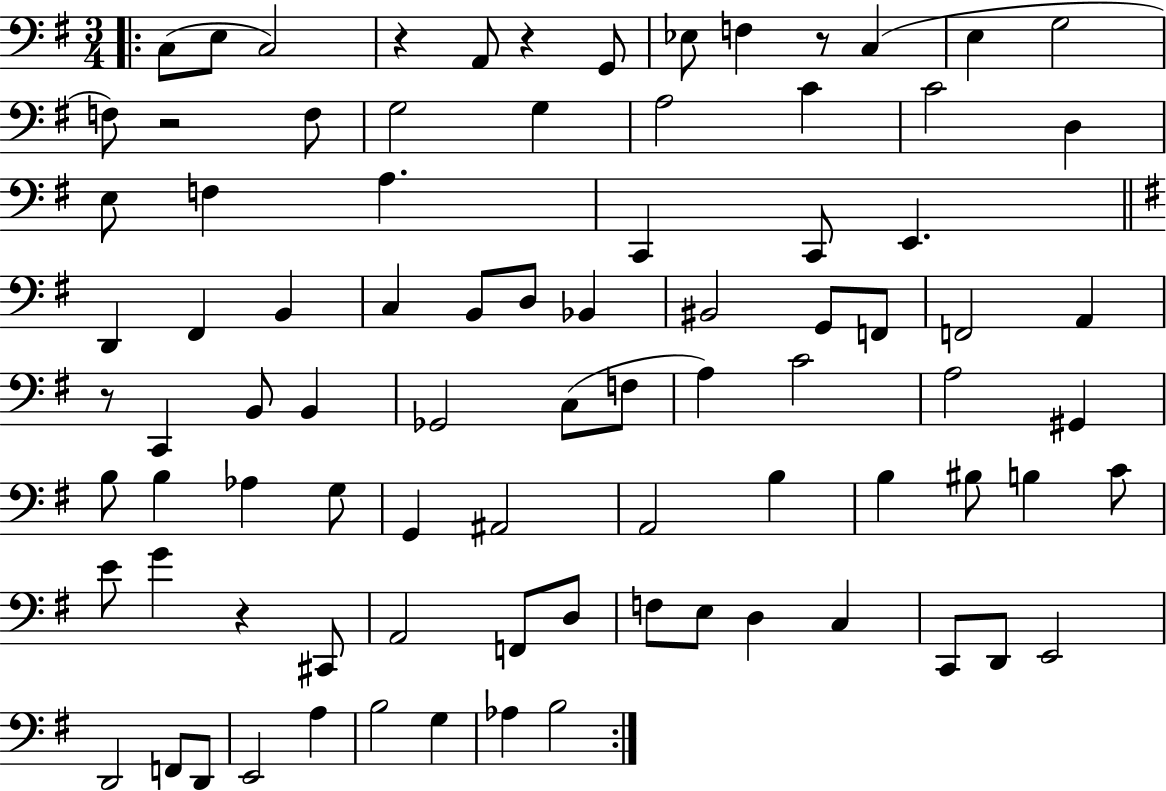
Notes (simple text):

C3/e E3/e C3/h R/q A2/e R/q G2/e Eb3/e F3/q R/e C3/q E3/q G3/h F3/e R/h F3/e G3/h G3/q A3/h C4/q C4/h D3/q E3/e F3/q A3/q. C2/q C2/e E2/q. D2/q F#2/q B2/q C3/q B2/e D3/e Bb2/q B#2/h G2/e F2/e F2/h A2/q R/e C2/q B2/e B2/q Gb2/h C3/e F3/e A3/q C4/h A3/h G#2/q B3/e B3/q Ab3/q G3/e G2/q A#2/h A2/h B3/q B3/q B#3/e B3/q C4/e E4/e G4/q R/q C#2/e A2/h F2/e D3/e F3/e E3/e D3/q C3/q C2/e D2/e E2/h D2/h F2/e D2/e E2/h A3/q B3/h G3/q Ab3/q B3/h